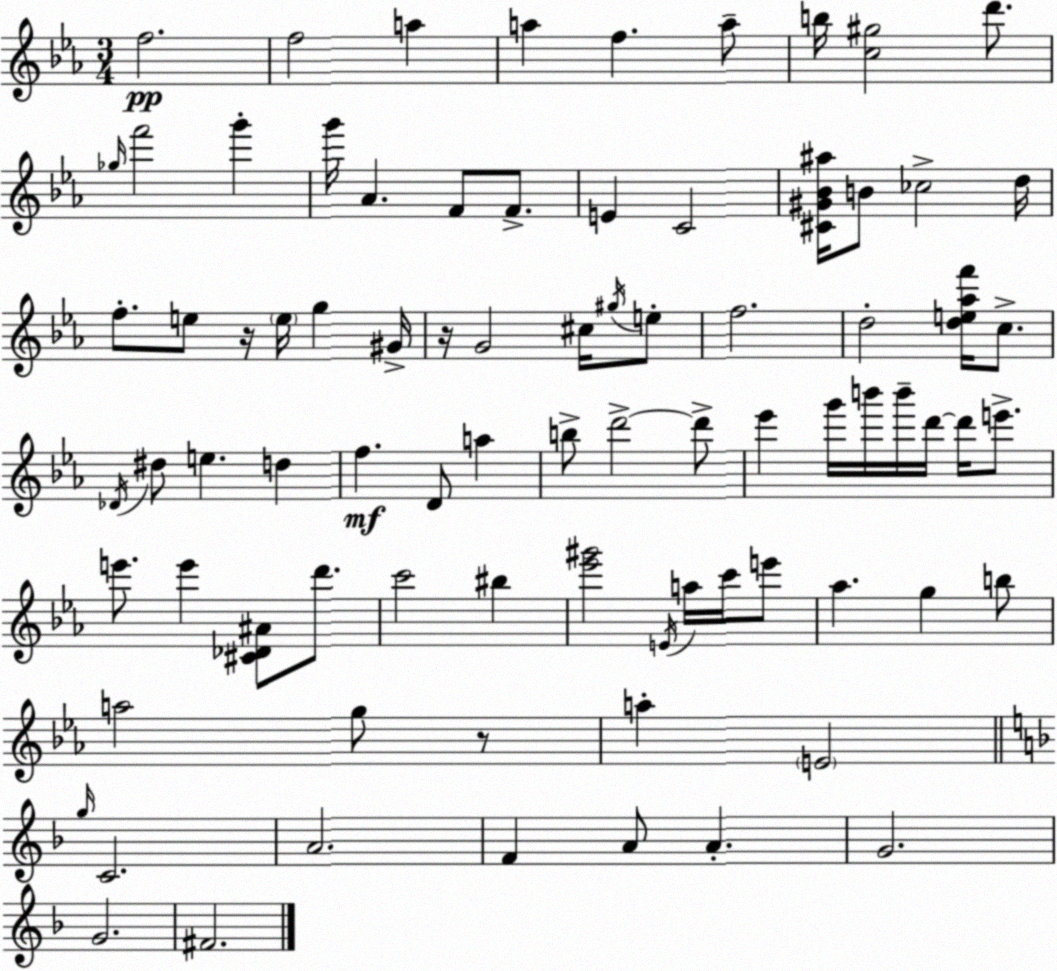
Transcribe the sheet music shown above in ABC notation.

X:1
T:
M:3/4
L:1/8
K:Eb
!pp!f6 | f4 =a2 | =a2 f3 !tenuto!=a | =b/2 [c^g]4 d'3/2 |
{_g/2} f'4 .=g'2 | g'/2 A3 F !accent!F3/2 | =E2 C4 | [^C^GB^a]/2 =B !accent!_c4 d/2 |
.f3/2 =e z/2 =e/2 g2 !accent!^G/2 | z/2 G4 ^c/2 {/^g/2} .=e | f6 | .d4 [d=eaf']/2 !accent!c3/2 |
{/_D/2} ^d =e3 =d2 | !mf!f3 D =a2 | !accent!=b !accent!d'4- !accent!d' | e'2 g'/2 =b'/2 !tenuto!=b'/2 d'/2- d'/2 !accent!=e'3/2 |
=e'3/2 =e'2 [^C_D^A] =d'3/2 | c'4 ^b2 | [e'^g']4 {/=E/2} =a/2 c'/2 =e' | a3 g2 =b |
=a4 g z | .=a2 =E4 ||
K:F
{g/2} C6 | A6 | F2 A .A3 | G6 |
G6 | ^F6 |]